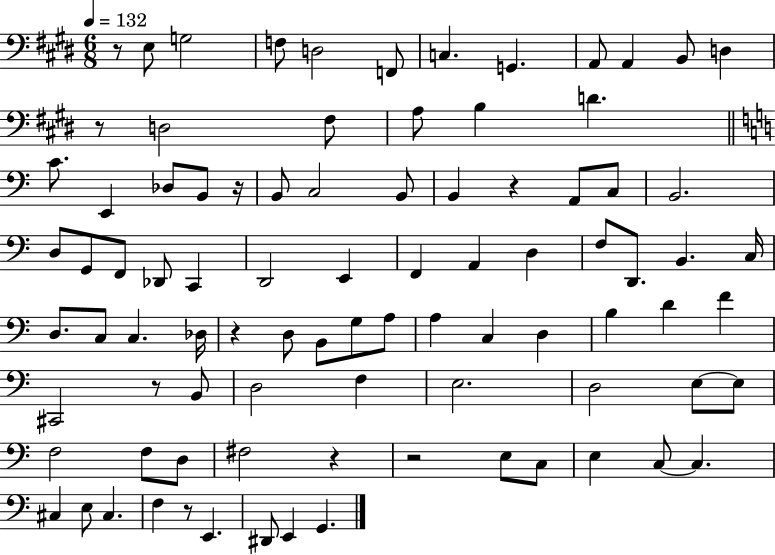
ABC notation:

X:1
T:
M:6/8
L:1/8
Q:1/4=132
K:E clef=bass
z E, =G,4 | =F, =D,4 =F,, | =C,3 =G,,3 | A,, A,,2 B,, =D,2 |
z =D,4 F, | A, B,2 =D3 ||
K:C clef=bass
C3/2 E,,2 _D, B,, z/2 | B,, C,4 B,, | B,,2 z2 A,, C, | B,,6 |
D, G,, F,, _D,, C,,2 | D,,4 E,,2 | F,,2 A,,2 D,2 | F, D,,3/2 B,,3 C,/2 |
D,3/2 C, C,3 _D,/2 | z2 D, B,, G, A, | A,2 C,2 D,2 | B,2 D2 F2 |
^C,,4 z B,, | D,4 F,2 | E,6 | D,4 E,- E, |
F,4 F, D, | ^F,4 z2 | z4 E, C, | E,2 C,- C,3 |
^C,2 E, ^C,3 | F,2 z E,,3 | ^D,, E,,2 G,,3 |]